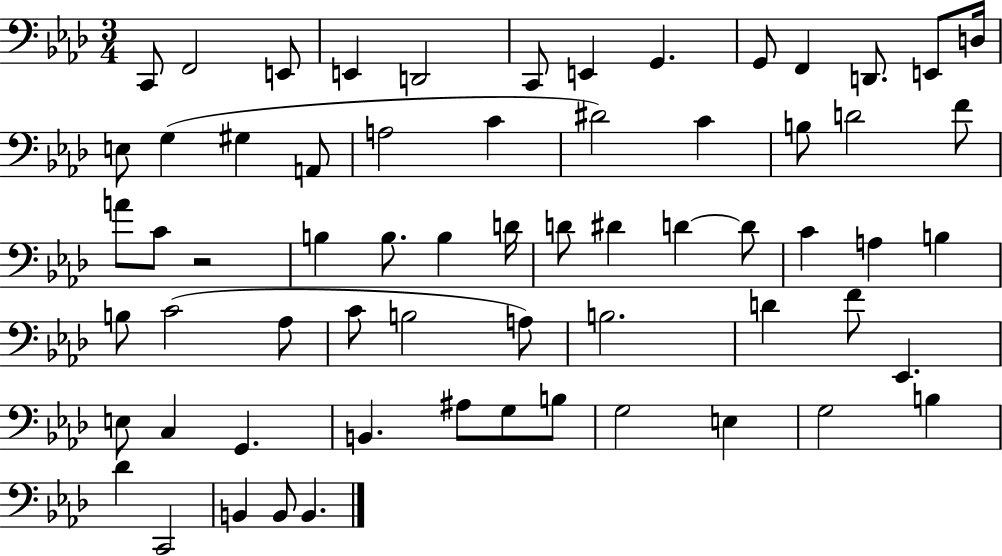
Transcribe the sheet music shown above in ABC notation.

X:1
T:
M:3/4
L:1/8
K:Ab clef=bass
C,, F,,4 =E,, | =E,,2 =D,,4 | C,, =E,,2 G,,3 | G,, F,,2 =D,,3/2 =E,, =D,/2 |
=E, (G,2 ^G,2 =A,, | =A,4 C2 | ^D4) C2 | =B, =D4 F |
=A C z4 | =B,2 =B,3/2 =B,2 =D/2 | =D ^D2 =D2- =D | C2 =A,2 =B,2 |
=B, (C4 A, | C =B,4 =A,) | =B,6 | =D2 F E,,3 |
=E, C,2 G,,3 | =B,,3 ^A, G, =B, | G,4 =E,2 | G,4 =B,2 |
D2 C,,4 | =B,,2 =B,, =B,,3 |]